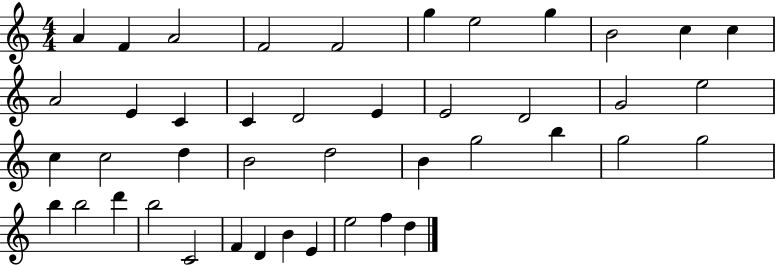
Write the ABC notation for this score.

X:1
T:
M:4/4
L:1/8
K:C
A2 F2 A4 | F4 F4 | g2 e4 g2 | B4 c2 c2 |
A4 E2 C2 | C2 D4 E2 | E4 D4 | G4 e4 |
c2 c4 d2 | B4 d4 | B2 g4 b2 | g4 g4 |
b2 b4 d'2 | b4 C4 | F2 D2 B2 E2 | e4 f2 d2 |]